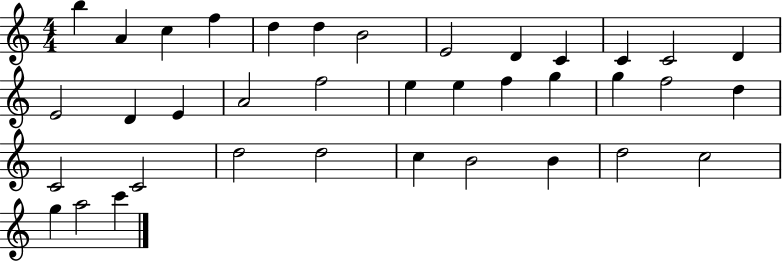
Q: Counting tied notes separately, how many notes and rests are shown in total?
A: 37